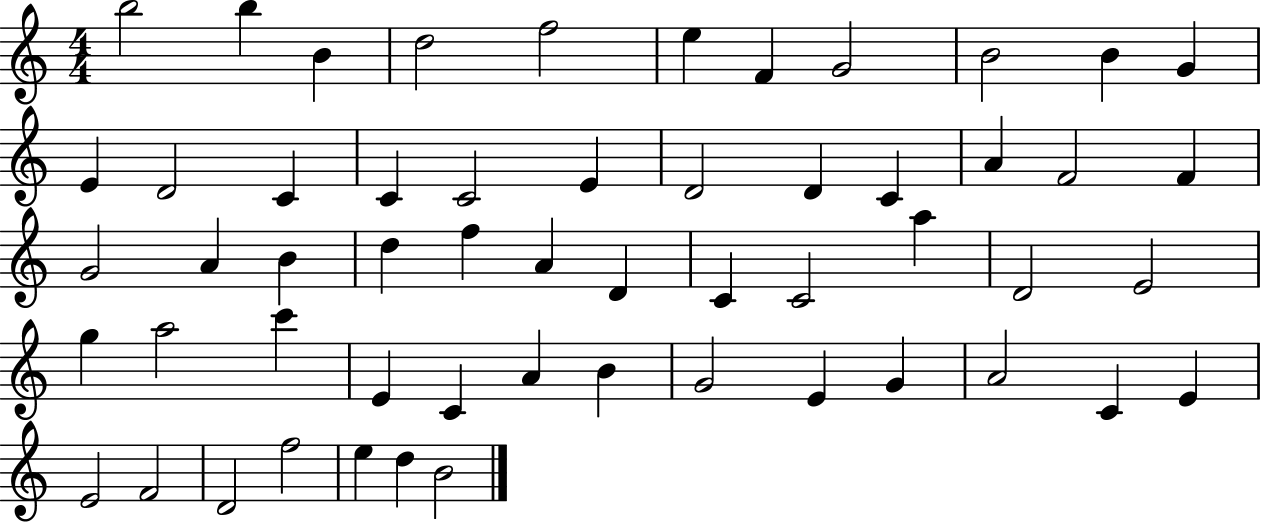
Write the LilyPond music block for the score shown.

{
  \clef treble
  \numericTimeSignature
  \time 4/4
  \key c \major
  b''2 b''4 b'4 | d''2 f''2 | e''4 f'4 g'2 | b'2 b'4 g'4 | \break e'4 d'2 c'4 | c'4 c'2 e'4 | d'2 d'4 c'4 | a'4 f'2 f'4 | \break g'2 a'4 b'4 | d''4 f''4 a'4 d'4 | c'4 c'2 a''4 | d'2 e'2 | \break g''4 a''2 c'''4 | e'4 c'4 a'4 b'4 | g'2 e'4 g'4 | a'2 c'4 e'4 | \break e'2 f'2 | d'2 f''2 | e''4 d''4 b'2 | \bar "|."
}